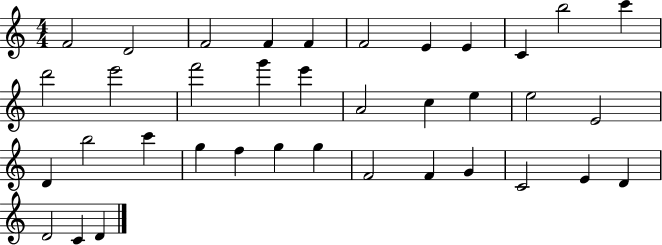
F4/h D4/h F4/h F4/q F4/q F4/h E4/q E4/q C4/q B5/h C6/q D6/h E6/h F6/h G6/q E6/q A4/h C5/q E5/q E5/h E4/h D4/q B5/h C6/q G5/q F5/q G5/q G5/q F4/h F4/q G4/q C4/h E4/q D4/q D4/h C4/q D4/q